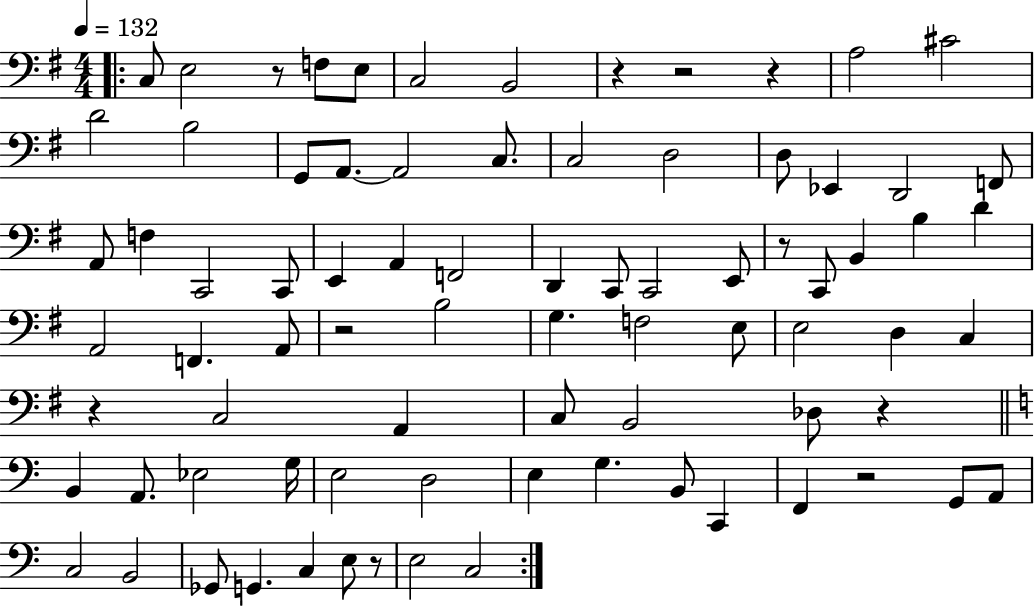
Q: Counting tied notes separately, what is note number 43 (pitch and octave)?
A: E3